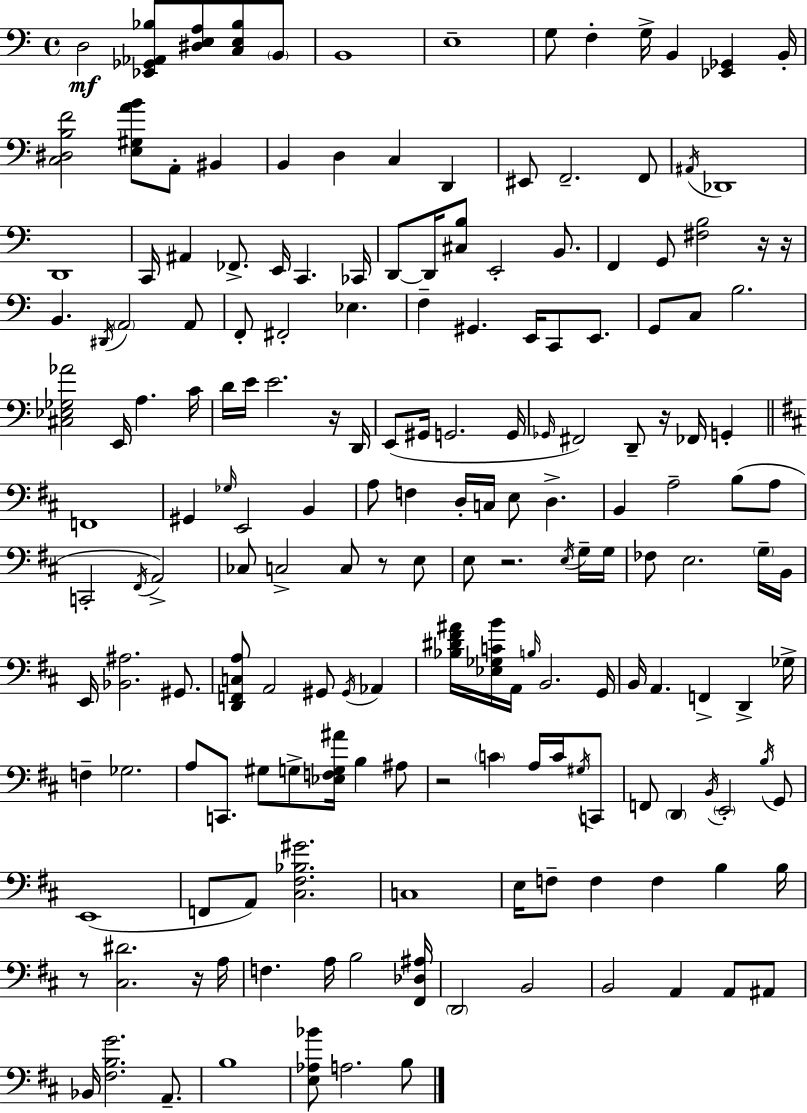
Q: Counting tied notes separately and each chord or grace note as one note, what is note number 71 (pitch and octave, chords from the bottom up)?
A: D2